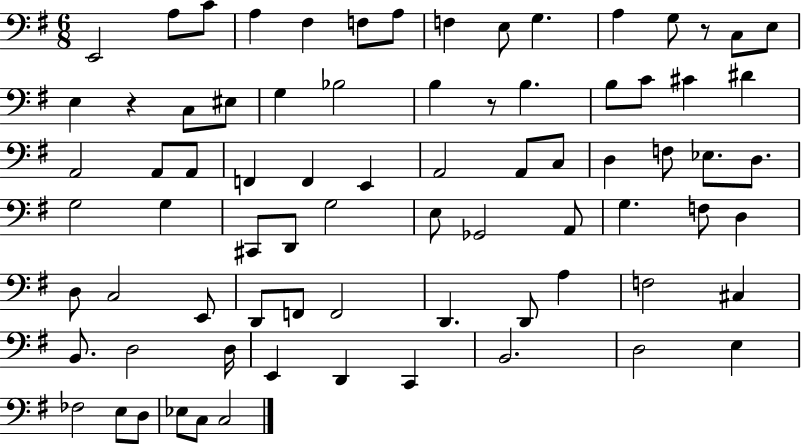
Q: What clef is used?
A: bass